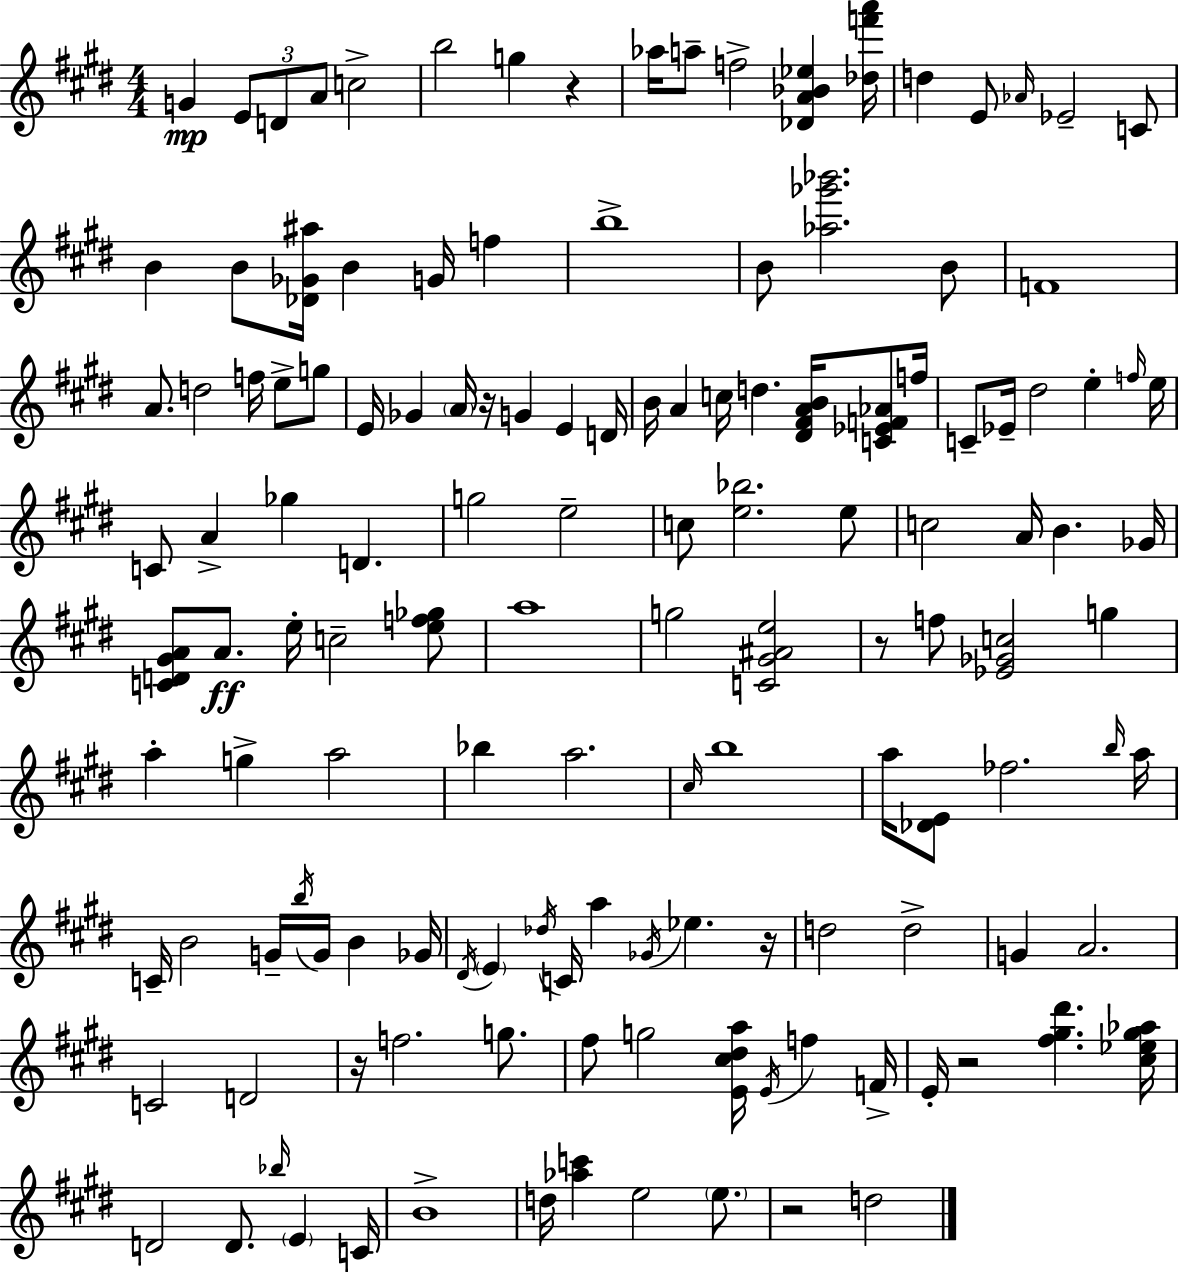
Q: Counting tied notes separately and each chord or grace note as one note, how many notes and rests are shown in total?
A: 137